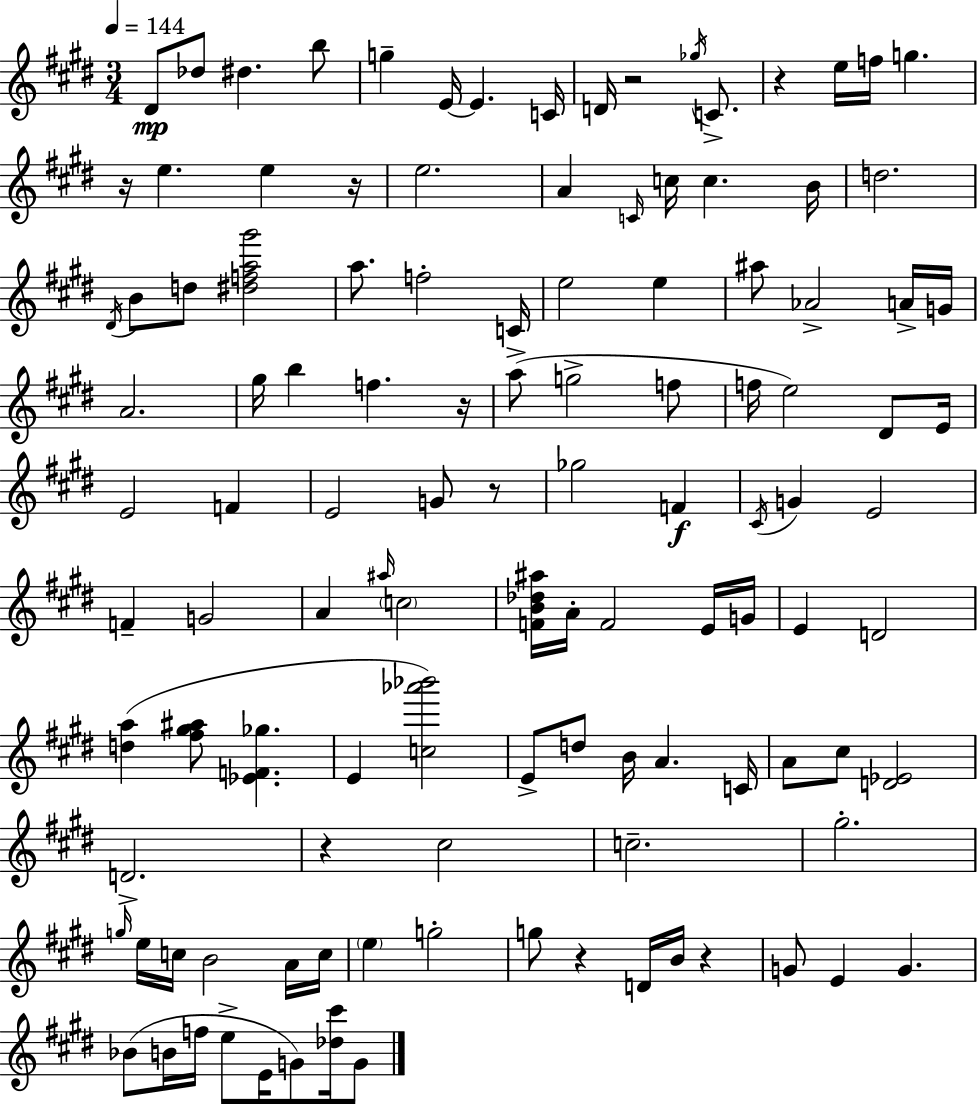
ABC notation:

X:1
T:
M:3/4
L:1/8
Q:1/4=144
K:E
!mp!D _d ^d3 b | !tenuto!=g2 E/2- E3 =C/2 | =D/2 z4 {/_g/2} !accent!=C3/2 | z2 e/2 =f/2 =g3 |
z/2 e3 e2 z/2 | e6 | A2 {=C/2} =c/2 =c3 B/2 | =d6 |
{/D/2} B =d [^d=fag']4 | a3/2 .=f4 =C/2 | e4 e2 | ^a !accent!_A4 !accent!=A/2 =G/2 |
A6 | g/2 b2 =f3 z/2 | (!accent!a !accent!=g4 =f | =f/2 e4) D E/2 |
E4 =F2 | E4 =G z | _g4 !f!=F2 | {/C/2} =G2 E4 |
!tenuto!=F2 =G4 | A2 {^a/2} =c4 | [=FB_d^a]/2 .=A/2 =F4 E/2 =G/2 | E2 =D4 |
([=da]2 [fg^a] [_E=F_g]3 | E2 [=c_a'_b']4) | !accent!E =d B/2 A3 =C/2 | A c [=D_E]4 |
!accent!=D6 | z2 c4 | !tenuto!=c6 | .g6 |
{=g/2} e/2 =c/2 B4 A/2 =c/2 | e2 .=g4 | =g z2 =D/2 B/2 z2 | =G E2 =G3 |
(_B =B/2 =f/2 !accent!e E/2 =G) [_dc']/2 =G |]